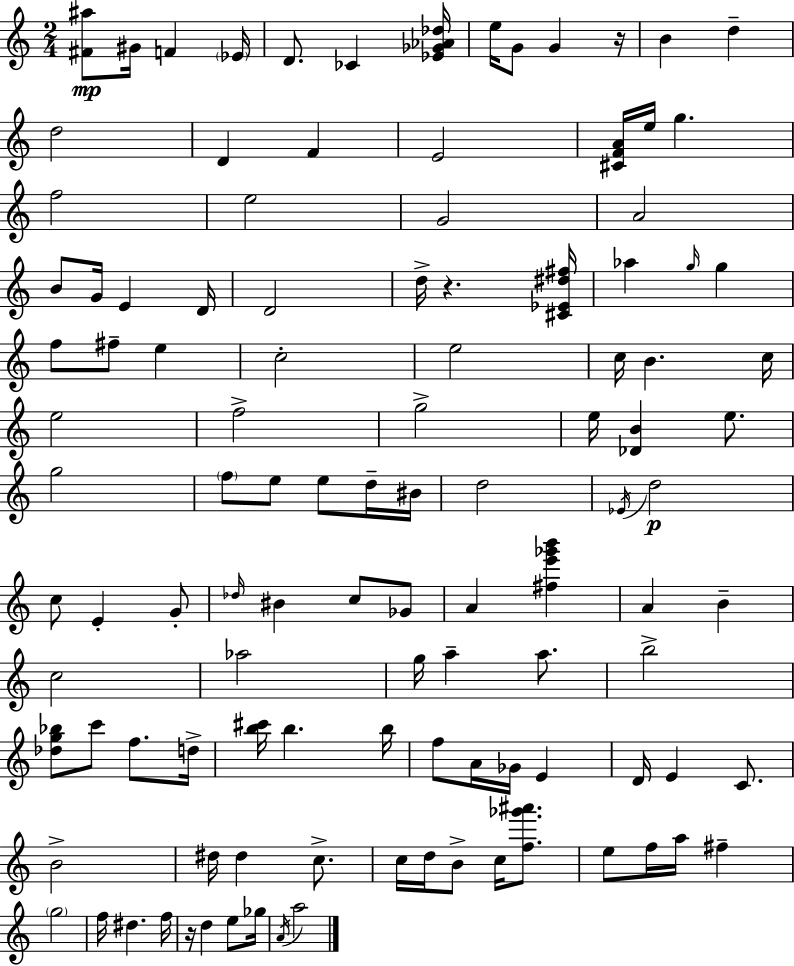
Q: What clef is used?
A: treble